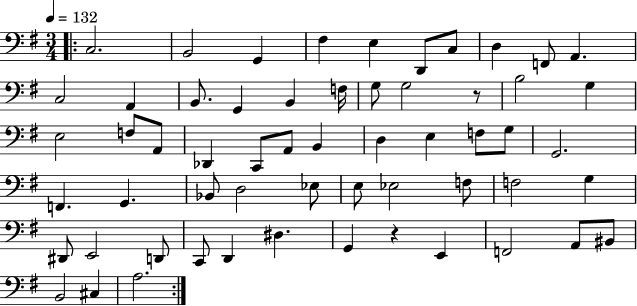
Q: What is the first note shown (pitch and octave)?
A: C3